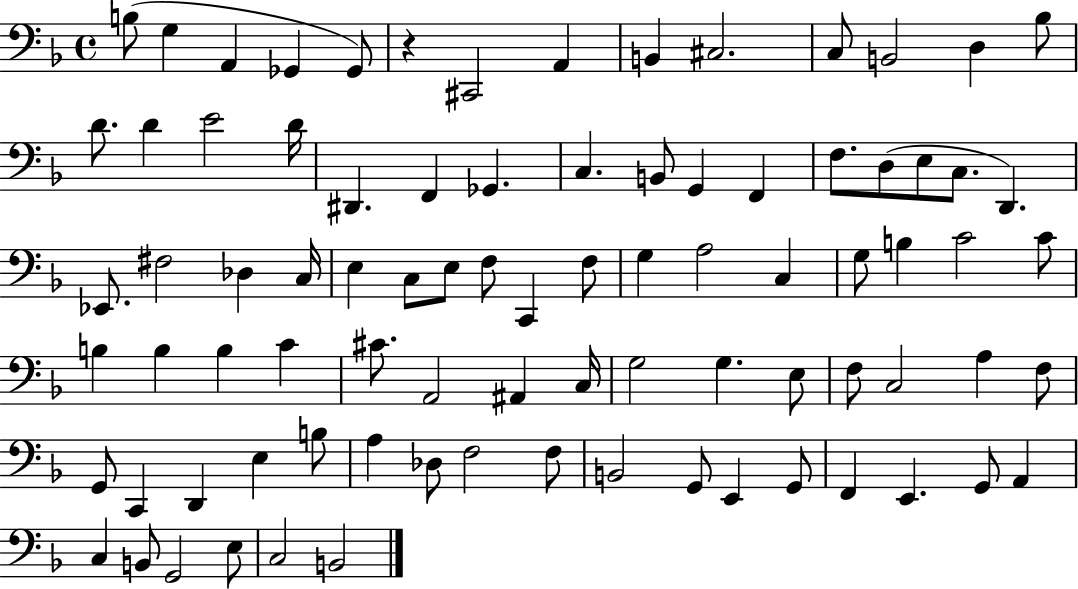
X:1
T:
M:C
L:1/8
K:F clef=bass
(=B, G,2 A,,2 _G,,2 _G,,) | z2 ^C,,4 A,,2 | =B,,2 ^C,6 | C, =B,,4 D,2 _B, |
D3/2 D2 E4 D/2 | ^D,,3 F,,2 _G,,3 | C,3 =B,, G,,2 F,,2 | F,3/2 (D, E, C,3/2 D,,3) |
_E,,3/2 ^F,4 _D,2 C,/2 | E,2 C, E, F, C,,2 F, | G,2 A,4 C,2 | G, =B,2 C4 C |
=B,2 =B,2 =B,2 C2 | ^C3/2 A,,4 ^A,,2 =C,/2 | G,4 G,3 E, | F, C,4 A,2 F, |
G,, C,,2 D,,2 E,2 =B, | A,2 _D, F,4 F, | =B,,4 G,, E,,2 G,, | F,,2 E,,3 G,, A,,2 |
C,2 =B,, G,,4 E, | C,4 =B,,4 |]